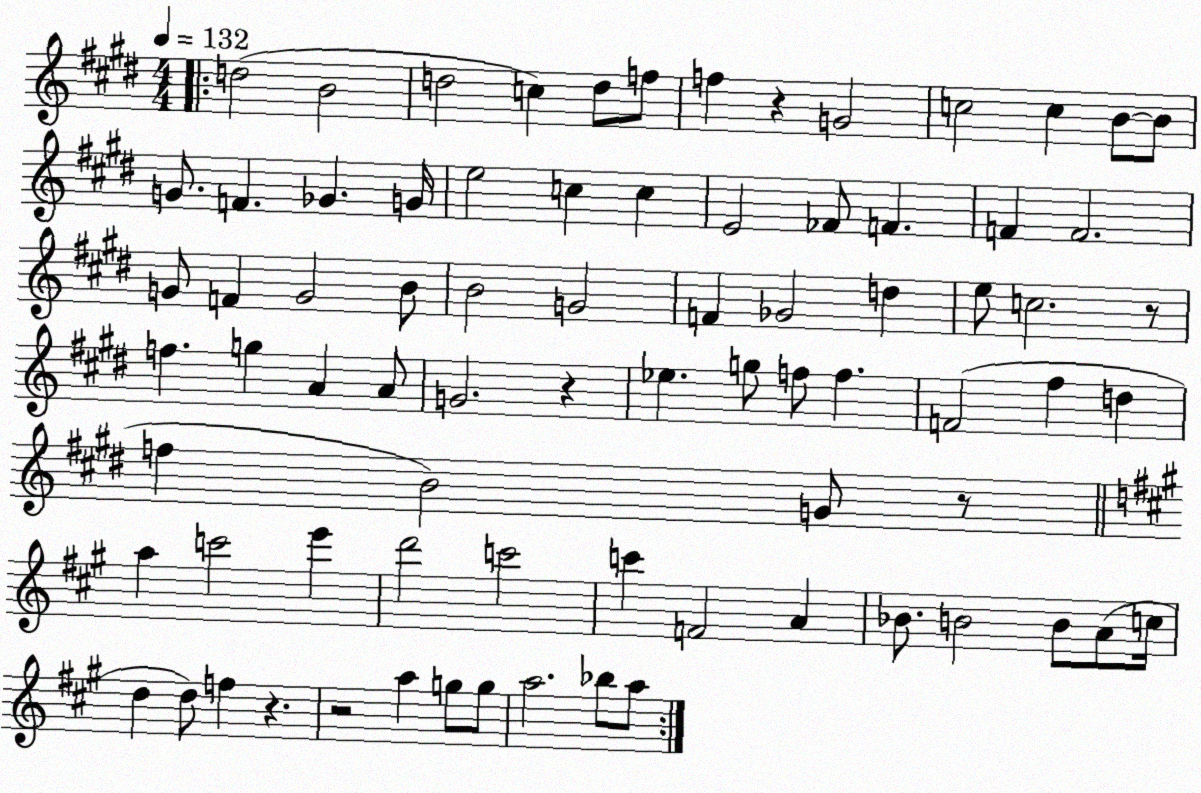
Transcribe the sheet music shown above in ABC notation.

X:1
T:
M:4/4
L:1/8
Q:1/4=132
K:E
|: (=d4 B4 | =d4 =c2) =d =f | =f2 z2 =G4 | =c4 =c2 B- B |
=G3/2 =F3 _G3 =G/2 | e4 =c2 =c2 | E4 _F =F3 | =F2 =F6 |
=G =F2 =G4 B | B4 =G4 | =F2 _G4 =d2 | e =c6 z |
=f3 =g2 A2 A | =G6 z2 | _e3 =g =f =f3 | (=F4 ^f2 =d2 |
=f2 B4) =G z ||
K:A
a2 =c'4 e'2 | d'4 =c'4 | =c'2 =F4 A2 | _B3/2 =B4 =B (A =c/2 |
d2 d) =f2 z3 | z4 a2 =g =g | a6 _b a :|